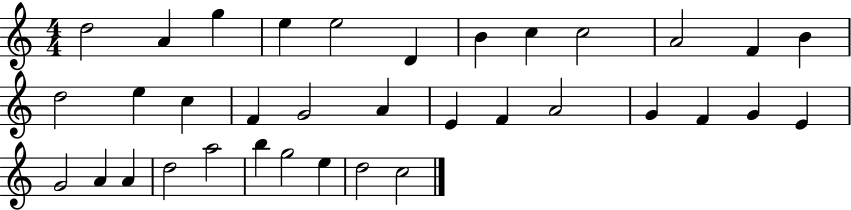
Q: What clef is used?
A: treble